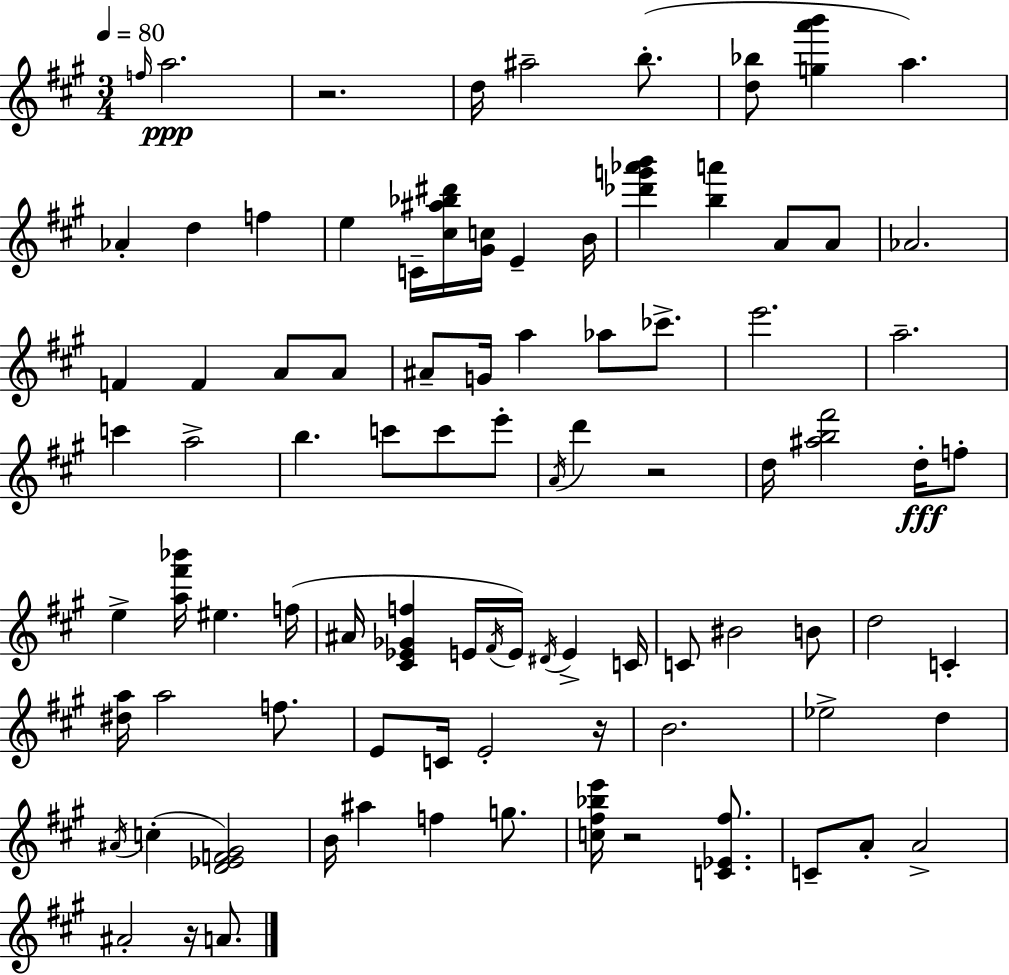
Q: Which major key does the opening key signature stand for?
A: A major